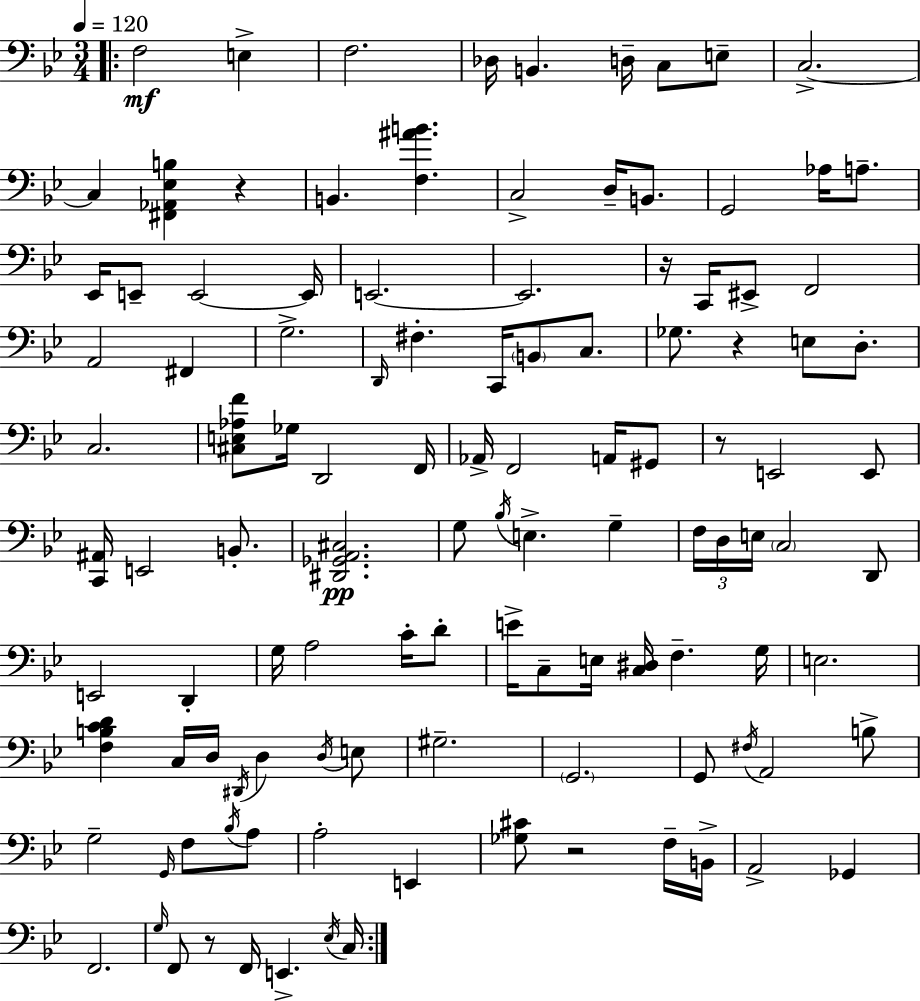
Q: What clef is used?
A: bass